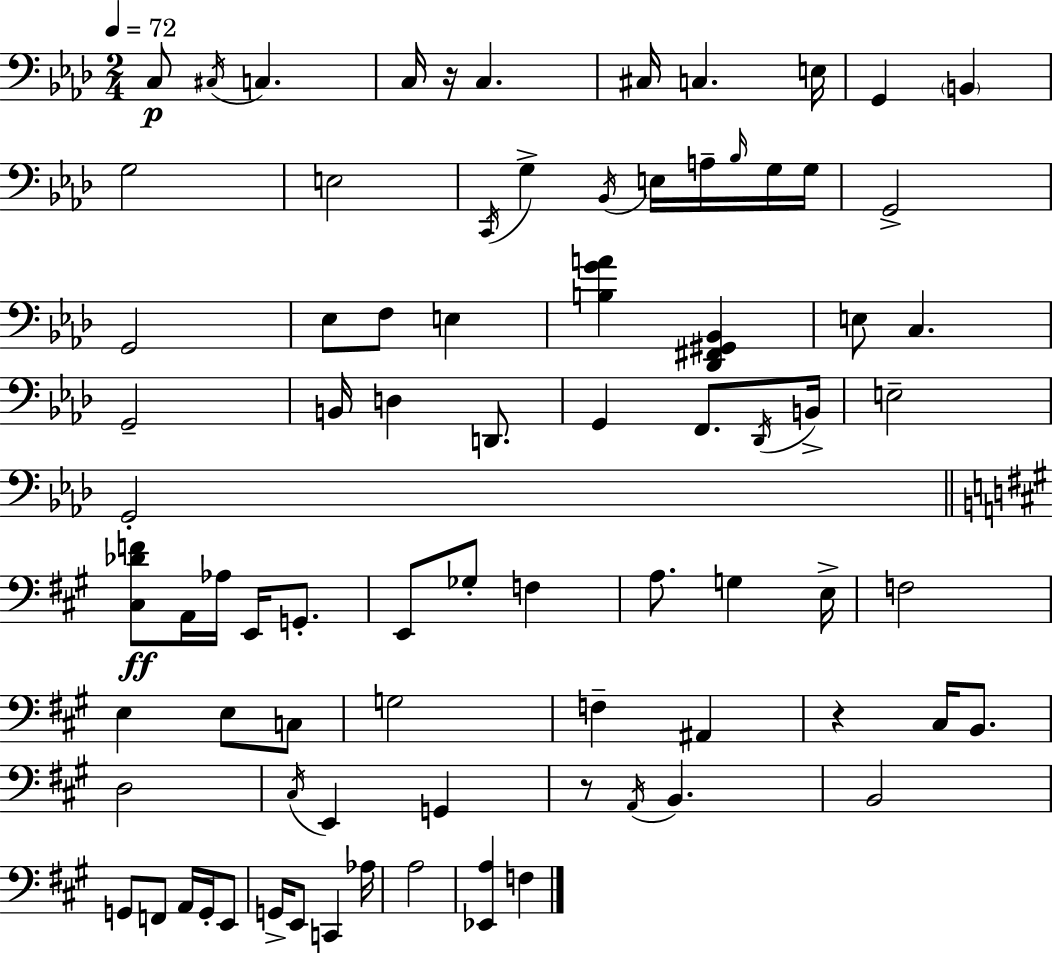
C3/e {C#3/s} C3/q. C3/s R/s C3/q. C#3/s C3/q. E3/s G2/q B2/q G3/h E3/h {C2/s} G3/q {Bb2/s} E3/s A3/s {Bb3/s} G3/s G3/s G2/h G2/h Eb3/e F3/e E3/q [B3,G4,A4]/q [Db2,F#2,G#2,Bb2]/q E3/e C3/q. G2/h B2/s D3/q D2/e. G2/q F2/e. {Db2/s} B2/s E3/h G2/h [C#3,Db4,F4]/e A2/s Ab3/s E2/s G2/e. E2/e Gb3/e F3/q A3/e. G3/q E3/s F3/h E3/q E3/e C3/e G3/h F3/q A#2/q R/q C#3/s B2/e. D3/h {C#3/s} E2/q G2/q R/e {A2/s} B2/q. B2/h G2/e F2/e A2/s G2/s E2/e G2/s E2/e C2/q Ab3/s A3/h [Eb2,A3]/q F3/q